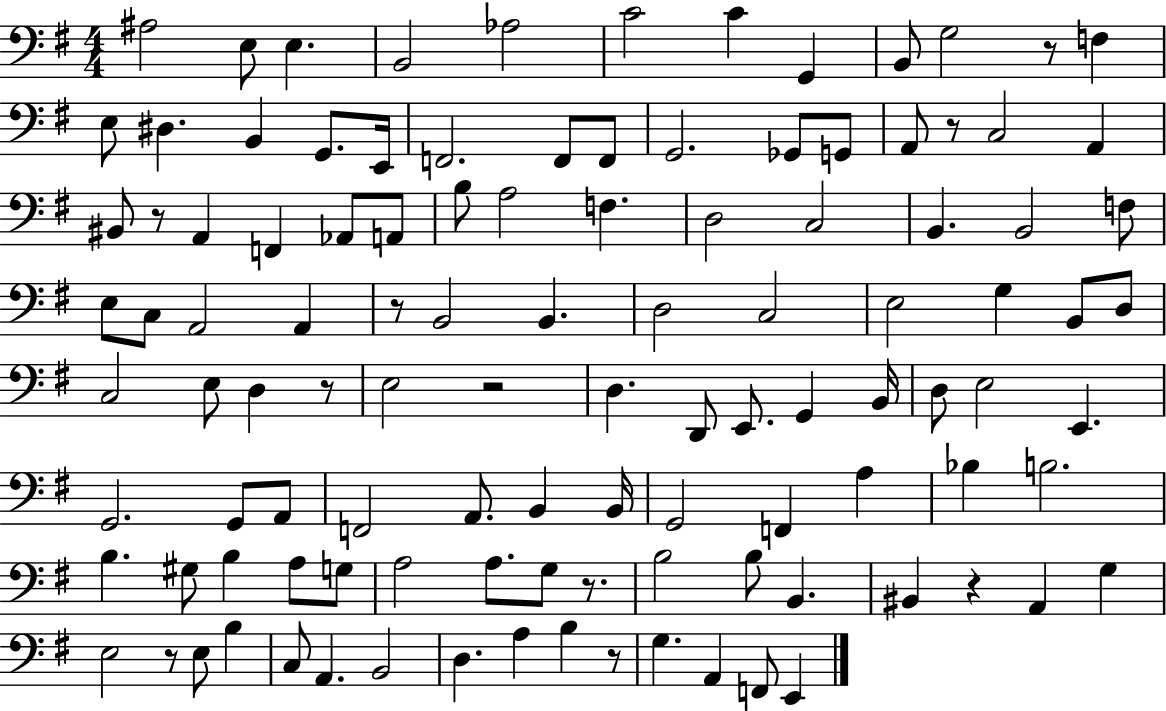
{
  \clef bass
  \numericTimeSignature
  \time 4/4
  \key g \major
  ais2 e8 e4. | b,2 aes2 | c'2 c'4 g,4 | b,8 g2 r8 f4 | \break e8 dis4. b,4 g,8. e,16 | f,2. f,8 f,8 | g,2. ges,8 g,8 | a,8 r8 c2 a,4 | \break bis,8 r8 a,4 f,4 aes,8 a,8 | b8 a2 f4. | d2 c2 | b,4. b,2 f8 | \break e8 c8 a,2 a,4 | r8 b,2 b,4. | d2 c2 | e2 g4 b,8 d8 | \break c2 e8 d4 r8 | e2 r2 | d4. d,8 e,8. g,4 b,16 | d8 e2 e,4. | \break g,2. g,8 a,8 | f,2 a,8. b,4 b,16 | g,2 f,4 a4 | bes4 b2. | \break b4. gis8 b4 a8 g8 | a2 a8. g8 r8. | b2 b8 b,4. | bis,4 r4 a,4 g4 | \break e2 r8 e8 b4 | c8 a,4. b,2 | d4. a4 b4 r8 | g4. a,4 f,8 e,4 | \break \bar "|."
}